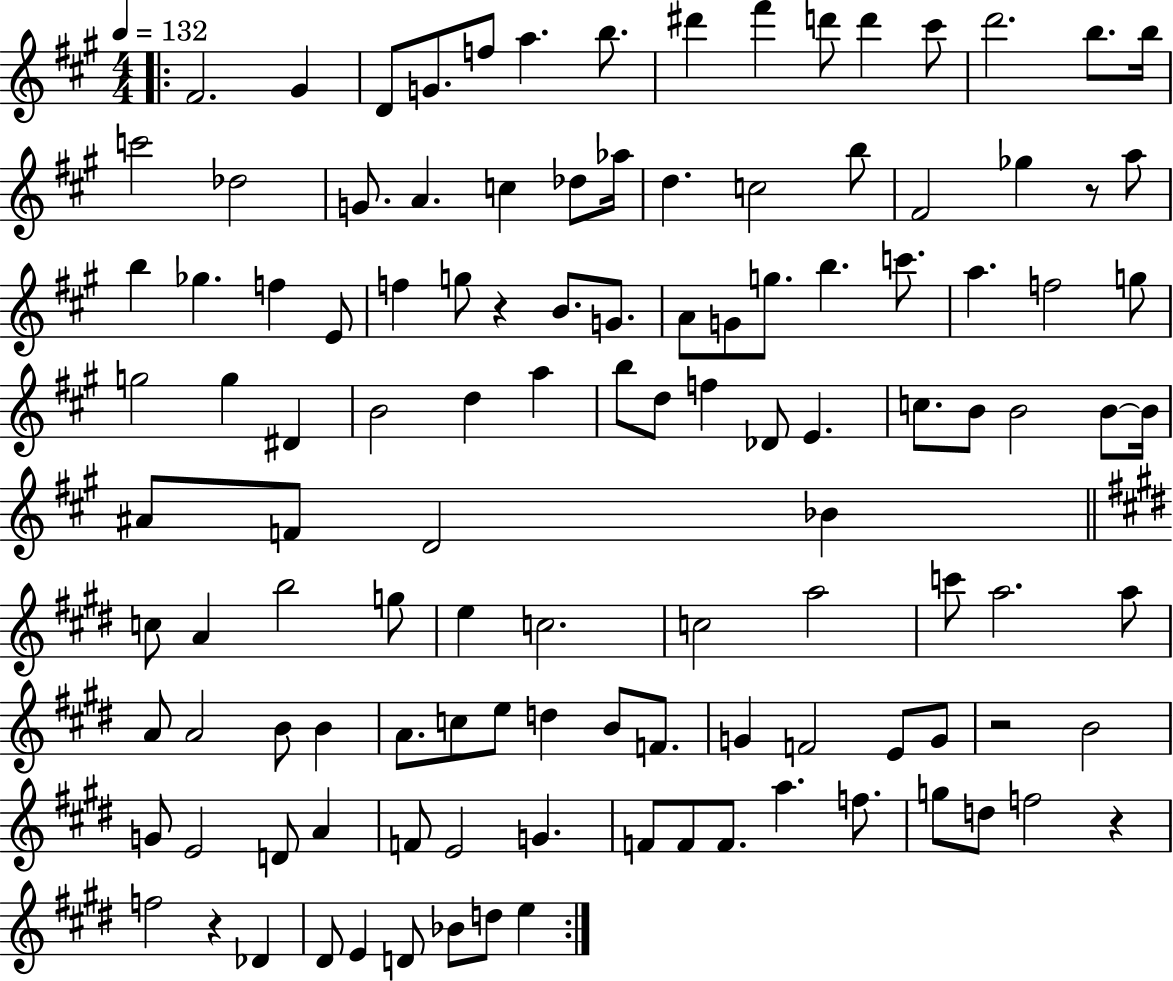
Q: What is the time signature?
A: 4/4